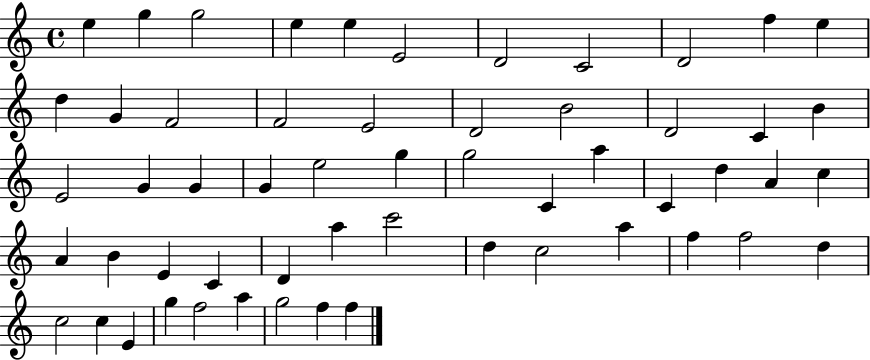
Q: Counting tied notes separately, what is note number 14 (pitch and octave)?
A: F4